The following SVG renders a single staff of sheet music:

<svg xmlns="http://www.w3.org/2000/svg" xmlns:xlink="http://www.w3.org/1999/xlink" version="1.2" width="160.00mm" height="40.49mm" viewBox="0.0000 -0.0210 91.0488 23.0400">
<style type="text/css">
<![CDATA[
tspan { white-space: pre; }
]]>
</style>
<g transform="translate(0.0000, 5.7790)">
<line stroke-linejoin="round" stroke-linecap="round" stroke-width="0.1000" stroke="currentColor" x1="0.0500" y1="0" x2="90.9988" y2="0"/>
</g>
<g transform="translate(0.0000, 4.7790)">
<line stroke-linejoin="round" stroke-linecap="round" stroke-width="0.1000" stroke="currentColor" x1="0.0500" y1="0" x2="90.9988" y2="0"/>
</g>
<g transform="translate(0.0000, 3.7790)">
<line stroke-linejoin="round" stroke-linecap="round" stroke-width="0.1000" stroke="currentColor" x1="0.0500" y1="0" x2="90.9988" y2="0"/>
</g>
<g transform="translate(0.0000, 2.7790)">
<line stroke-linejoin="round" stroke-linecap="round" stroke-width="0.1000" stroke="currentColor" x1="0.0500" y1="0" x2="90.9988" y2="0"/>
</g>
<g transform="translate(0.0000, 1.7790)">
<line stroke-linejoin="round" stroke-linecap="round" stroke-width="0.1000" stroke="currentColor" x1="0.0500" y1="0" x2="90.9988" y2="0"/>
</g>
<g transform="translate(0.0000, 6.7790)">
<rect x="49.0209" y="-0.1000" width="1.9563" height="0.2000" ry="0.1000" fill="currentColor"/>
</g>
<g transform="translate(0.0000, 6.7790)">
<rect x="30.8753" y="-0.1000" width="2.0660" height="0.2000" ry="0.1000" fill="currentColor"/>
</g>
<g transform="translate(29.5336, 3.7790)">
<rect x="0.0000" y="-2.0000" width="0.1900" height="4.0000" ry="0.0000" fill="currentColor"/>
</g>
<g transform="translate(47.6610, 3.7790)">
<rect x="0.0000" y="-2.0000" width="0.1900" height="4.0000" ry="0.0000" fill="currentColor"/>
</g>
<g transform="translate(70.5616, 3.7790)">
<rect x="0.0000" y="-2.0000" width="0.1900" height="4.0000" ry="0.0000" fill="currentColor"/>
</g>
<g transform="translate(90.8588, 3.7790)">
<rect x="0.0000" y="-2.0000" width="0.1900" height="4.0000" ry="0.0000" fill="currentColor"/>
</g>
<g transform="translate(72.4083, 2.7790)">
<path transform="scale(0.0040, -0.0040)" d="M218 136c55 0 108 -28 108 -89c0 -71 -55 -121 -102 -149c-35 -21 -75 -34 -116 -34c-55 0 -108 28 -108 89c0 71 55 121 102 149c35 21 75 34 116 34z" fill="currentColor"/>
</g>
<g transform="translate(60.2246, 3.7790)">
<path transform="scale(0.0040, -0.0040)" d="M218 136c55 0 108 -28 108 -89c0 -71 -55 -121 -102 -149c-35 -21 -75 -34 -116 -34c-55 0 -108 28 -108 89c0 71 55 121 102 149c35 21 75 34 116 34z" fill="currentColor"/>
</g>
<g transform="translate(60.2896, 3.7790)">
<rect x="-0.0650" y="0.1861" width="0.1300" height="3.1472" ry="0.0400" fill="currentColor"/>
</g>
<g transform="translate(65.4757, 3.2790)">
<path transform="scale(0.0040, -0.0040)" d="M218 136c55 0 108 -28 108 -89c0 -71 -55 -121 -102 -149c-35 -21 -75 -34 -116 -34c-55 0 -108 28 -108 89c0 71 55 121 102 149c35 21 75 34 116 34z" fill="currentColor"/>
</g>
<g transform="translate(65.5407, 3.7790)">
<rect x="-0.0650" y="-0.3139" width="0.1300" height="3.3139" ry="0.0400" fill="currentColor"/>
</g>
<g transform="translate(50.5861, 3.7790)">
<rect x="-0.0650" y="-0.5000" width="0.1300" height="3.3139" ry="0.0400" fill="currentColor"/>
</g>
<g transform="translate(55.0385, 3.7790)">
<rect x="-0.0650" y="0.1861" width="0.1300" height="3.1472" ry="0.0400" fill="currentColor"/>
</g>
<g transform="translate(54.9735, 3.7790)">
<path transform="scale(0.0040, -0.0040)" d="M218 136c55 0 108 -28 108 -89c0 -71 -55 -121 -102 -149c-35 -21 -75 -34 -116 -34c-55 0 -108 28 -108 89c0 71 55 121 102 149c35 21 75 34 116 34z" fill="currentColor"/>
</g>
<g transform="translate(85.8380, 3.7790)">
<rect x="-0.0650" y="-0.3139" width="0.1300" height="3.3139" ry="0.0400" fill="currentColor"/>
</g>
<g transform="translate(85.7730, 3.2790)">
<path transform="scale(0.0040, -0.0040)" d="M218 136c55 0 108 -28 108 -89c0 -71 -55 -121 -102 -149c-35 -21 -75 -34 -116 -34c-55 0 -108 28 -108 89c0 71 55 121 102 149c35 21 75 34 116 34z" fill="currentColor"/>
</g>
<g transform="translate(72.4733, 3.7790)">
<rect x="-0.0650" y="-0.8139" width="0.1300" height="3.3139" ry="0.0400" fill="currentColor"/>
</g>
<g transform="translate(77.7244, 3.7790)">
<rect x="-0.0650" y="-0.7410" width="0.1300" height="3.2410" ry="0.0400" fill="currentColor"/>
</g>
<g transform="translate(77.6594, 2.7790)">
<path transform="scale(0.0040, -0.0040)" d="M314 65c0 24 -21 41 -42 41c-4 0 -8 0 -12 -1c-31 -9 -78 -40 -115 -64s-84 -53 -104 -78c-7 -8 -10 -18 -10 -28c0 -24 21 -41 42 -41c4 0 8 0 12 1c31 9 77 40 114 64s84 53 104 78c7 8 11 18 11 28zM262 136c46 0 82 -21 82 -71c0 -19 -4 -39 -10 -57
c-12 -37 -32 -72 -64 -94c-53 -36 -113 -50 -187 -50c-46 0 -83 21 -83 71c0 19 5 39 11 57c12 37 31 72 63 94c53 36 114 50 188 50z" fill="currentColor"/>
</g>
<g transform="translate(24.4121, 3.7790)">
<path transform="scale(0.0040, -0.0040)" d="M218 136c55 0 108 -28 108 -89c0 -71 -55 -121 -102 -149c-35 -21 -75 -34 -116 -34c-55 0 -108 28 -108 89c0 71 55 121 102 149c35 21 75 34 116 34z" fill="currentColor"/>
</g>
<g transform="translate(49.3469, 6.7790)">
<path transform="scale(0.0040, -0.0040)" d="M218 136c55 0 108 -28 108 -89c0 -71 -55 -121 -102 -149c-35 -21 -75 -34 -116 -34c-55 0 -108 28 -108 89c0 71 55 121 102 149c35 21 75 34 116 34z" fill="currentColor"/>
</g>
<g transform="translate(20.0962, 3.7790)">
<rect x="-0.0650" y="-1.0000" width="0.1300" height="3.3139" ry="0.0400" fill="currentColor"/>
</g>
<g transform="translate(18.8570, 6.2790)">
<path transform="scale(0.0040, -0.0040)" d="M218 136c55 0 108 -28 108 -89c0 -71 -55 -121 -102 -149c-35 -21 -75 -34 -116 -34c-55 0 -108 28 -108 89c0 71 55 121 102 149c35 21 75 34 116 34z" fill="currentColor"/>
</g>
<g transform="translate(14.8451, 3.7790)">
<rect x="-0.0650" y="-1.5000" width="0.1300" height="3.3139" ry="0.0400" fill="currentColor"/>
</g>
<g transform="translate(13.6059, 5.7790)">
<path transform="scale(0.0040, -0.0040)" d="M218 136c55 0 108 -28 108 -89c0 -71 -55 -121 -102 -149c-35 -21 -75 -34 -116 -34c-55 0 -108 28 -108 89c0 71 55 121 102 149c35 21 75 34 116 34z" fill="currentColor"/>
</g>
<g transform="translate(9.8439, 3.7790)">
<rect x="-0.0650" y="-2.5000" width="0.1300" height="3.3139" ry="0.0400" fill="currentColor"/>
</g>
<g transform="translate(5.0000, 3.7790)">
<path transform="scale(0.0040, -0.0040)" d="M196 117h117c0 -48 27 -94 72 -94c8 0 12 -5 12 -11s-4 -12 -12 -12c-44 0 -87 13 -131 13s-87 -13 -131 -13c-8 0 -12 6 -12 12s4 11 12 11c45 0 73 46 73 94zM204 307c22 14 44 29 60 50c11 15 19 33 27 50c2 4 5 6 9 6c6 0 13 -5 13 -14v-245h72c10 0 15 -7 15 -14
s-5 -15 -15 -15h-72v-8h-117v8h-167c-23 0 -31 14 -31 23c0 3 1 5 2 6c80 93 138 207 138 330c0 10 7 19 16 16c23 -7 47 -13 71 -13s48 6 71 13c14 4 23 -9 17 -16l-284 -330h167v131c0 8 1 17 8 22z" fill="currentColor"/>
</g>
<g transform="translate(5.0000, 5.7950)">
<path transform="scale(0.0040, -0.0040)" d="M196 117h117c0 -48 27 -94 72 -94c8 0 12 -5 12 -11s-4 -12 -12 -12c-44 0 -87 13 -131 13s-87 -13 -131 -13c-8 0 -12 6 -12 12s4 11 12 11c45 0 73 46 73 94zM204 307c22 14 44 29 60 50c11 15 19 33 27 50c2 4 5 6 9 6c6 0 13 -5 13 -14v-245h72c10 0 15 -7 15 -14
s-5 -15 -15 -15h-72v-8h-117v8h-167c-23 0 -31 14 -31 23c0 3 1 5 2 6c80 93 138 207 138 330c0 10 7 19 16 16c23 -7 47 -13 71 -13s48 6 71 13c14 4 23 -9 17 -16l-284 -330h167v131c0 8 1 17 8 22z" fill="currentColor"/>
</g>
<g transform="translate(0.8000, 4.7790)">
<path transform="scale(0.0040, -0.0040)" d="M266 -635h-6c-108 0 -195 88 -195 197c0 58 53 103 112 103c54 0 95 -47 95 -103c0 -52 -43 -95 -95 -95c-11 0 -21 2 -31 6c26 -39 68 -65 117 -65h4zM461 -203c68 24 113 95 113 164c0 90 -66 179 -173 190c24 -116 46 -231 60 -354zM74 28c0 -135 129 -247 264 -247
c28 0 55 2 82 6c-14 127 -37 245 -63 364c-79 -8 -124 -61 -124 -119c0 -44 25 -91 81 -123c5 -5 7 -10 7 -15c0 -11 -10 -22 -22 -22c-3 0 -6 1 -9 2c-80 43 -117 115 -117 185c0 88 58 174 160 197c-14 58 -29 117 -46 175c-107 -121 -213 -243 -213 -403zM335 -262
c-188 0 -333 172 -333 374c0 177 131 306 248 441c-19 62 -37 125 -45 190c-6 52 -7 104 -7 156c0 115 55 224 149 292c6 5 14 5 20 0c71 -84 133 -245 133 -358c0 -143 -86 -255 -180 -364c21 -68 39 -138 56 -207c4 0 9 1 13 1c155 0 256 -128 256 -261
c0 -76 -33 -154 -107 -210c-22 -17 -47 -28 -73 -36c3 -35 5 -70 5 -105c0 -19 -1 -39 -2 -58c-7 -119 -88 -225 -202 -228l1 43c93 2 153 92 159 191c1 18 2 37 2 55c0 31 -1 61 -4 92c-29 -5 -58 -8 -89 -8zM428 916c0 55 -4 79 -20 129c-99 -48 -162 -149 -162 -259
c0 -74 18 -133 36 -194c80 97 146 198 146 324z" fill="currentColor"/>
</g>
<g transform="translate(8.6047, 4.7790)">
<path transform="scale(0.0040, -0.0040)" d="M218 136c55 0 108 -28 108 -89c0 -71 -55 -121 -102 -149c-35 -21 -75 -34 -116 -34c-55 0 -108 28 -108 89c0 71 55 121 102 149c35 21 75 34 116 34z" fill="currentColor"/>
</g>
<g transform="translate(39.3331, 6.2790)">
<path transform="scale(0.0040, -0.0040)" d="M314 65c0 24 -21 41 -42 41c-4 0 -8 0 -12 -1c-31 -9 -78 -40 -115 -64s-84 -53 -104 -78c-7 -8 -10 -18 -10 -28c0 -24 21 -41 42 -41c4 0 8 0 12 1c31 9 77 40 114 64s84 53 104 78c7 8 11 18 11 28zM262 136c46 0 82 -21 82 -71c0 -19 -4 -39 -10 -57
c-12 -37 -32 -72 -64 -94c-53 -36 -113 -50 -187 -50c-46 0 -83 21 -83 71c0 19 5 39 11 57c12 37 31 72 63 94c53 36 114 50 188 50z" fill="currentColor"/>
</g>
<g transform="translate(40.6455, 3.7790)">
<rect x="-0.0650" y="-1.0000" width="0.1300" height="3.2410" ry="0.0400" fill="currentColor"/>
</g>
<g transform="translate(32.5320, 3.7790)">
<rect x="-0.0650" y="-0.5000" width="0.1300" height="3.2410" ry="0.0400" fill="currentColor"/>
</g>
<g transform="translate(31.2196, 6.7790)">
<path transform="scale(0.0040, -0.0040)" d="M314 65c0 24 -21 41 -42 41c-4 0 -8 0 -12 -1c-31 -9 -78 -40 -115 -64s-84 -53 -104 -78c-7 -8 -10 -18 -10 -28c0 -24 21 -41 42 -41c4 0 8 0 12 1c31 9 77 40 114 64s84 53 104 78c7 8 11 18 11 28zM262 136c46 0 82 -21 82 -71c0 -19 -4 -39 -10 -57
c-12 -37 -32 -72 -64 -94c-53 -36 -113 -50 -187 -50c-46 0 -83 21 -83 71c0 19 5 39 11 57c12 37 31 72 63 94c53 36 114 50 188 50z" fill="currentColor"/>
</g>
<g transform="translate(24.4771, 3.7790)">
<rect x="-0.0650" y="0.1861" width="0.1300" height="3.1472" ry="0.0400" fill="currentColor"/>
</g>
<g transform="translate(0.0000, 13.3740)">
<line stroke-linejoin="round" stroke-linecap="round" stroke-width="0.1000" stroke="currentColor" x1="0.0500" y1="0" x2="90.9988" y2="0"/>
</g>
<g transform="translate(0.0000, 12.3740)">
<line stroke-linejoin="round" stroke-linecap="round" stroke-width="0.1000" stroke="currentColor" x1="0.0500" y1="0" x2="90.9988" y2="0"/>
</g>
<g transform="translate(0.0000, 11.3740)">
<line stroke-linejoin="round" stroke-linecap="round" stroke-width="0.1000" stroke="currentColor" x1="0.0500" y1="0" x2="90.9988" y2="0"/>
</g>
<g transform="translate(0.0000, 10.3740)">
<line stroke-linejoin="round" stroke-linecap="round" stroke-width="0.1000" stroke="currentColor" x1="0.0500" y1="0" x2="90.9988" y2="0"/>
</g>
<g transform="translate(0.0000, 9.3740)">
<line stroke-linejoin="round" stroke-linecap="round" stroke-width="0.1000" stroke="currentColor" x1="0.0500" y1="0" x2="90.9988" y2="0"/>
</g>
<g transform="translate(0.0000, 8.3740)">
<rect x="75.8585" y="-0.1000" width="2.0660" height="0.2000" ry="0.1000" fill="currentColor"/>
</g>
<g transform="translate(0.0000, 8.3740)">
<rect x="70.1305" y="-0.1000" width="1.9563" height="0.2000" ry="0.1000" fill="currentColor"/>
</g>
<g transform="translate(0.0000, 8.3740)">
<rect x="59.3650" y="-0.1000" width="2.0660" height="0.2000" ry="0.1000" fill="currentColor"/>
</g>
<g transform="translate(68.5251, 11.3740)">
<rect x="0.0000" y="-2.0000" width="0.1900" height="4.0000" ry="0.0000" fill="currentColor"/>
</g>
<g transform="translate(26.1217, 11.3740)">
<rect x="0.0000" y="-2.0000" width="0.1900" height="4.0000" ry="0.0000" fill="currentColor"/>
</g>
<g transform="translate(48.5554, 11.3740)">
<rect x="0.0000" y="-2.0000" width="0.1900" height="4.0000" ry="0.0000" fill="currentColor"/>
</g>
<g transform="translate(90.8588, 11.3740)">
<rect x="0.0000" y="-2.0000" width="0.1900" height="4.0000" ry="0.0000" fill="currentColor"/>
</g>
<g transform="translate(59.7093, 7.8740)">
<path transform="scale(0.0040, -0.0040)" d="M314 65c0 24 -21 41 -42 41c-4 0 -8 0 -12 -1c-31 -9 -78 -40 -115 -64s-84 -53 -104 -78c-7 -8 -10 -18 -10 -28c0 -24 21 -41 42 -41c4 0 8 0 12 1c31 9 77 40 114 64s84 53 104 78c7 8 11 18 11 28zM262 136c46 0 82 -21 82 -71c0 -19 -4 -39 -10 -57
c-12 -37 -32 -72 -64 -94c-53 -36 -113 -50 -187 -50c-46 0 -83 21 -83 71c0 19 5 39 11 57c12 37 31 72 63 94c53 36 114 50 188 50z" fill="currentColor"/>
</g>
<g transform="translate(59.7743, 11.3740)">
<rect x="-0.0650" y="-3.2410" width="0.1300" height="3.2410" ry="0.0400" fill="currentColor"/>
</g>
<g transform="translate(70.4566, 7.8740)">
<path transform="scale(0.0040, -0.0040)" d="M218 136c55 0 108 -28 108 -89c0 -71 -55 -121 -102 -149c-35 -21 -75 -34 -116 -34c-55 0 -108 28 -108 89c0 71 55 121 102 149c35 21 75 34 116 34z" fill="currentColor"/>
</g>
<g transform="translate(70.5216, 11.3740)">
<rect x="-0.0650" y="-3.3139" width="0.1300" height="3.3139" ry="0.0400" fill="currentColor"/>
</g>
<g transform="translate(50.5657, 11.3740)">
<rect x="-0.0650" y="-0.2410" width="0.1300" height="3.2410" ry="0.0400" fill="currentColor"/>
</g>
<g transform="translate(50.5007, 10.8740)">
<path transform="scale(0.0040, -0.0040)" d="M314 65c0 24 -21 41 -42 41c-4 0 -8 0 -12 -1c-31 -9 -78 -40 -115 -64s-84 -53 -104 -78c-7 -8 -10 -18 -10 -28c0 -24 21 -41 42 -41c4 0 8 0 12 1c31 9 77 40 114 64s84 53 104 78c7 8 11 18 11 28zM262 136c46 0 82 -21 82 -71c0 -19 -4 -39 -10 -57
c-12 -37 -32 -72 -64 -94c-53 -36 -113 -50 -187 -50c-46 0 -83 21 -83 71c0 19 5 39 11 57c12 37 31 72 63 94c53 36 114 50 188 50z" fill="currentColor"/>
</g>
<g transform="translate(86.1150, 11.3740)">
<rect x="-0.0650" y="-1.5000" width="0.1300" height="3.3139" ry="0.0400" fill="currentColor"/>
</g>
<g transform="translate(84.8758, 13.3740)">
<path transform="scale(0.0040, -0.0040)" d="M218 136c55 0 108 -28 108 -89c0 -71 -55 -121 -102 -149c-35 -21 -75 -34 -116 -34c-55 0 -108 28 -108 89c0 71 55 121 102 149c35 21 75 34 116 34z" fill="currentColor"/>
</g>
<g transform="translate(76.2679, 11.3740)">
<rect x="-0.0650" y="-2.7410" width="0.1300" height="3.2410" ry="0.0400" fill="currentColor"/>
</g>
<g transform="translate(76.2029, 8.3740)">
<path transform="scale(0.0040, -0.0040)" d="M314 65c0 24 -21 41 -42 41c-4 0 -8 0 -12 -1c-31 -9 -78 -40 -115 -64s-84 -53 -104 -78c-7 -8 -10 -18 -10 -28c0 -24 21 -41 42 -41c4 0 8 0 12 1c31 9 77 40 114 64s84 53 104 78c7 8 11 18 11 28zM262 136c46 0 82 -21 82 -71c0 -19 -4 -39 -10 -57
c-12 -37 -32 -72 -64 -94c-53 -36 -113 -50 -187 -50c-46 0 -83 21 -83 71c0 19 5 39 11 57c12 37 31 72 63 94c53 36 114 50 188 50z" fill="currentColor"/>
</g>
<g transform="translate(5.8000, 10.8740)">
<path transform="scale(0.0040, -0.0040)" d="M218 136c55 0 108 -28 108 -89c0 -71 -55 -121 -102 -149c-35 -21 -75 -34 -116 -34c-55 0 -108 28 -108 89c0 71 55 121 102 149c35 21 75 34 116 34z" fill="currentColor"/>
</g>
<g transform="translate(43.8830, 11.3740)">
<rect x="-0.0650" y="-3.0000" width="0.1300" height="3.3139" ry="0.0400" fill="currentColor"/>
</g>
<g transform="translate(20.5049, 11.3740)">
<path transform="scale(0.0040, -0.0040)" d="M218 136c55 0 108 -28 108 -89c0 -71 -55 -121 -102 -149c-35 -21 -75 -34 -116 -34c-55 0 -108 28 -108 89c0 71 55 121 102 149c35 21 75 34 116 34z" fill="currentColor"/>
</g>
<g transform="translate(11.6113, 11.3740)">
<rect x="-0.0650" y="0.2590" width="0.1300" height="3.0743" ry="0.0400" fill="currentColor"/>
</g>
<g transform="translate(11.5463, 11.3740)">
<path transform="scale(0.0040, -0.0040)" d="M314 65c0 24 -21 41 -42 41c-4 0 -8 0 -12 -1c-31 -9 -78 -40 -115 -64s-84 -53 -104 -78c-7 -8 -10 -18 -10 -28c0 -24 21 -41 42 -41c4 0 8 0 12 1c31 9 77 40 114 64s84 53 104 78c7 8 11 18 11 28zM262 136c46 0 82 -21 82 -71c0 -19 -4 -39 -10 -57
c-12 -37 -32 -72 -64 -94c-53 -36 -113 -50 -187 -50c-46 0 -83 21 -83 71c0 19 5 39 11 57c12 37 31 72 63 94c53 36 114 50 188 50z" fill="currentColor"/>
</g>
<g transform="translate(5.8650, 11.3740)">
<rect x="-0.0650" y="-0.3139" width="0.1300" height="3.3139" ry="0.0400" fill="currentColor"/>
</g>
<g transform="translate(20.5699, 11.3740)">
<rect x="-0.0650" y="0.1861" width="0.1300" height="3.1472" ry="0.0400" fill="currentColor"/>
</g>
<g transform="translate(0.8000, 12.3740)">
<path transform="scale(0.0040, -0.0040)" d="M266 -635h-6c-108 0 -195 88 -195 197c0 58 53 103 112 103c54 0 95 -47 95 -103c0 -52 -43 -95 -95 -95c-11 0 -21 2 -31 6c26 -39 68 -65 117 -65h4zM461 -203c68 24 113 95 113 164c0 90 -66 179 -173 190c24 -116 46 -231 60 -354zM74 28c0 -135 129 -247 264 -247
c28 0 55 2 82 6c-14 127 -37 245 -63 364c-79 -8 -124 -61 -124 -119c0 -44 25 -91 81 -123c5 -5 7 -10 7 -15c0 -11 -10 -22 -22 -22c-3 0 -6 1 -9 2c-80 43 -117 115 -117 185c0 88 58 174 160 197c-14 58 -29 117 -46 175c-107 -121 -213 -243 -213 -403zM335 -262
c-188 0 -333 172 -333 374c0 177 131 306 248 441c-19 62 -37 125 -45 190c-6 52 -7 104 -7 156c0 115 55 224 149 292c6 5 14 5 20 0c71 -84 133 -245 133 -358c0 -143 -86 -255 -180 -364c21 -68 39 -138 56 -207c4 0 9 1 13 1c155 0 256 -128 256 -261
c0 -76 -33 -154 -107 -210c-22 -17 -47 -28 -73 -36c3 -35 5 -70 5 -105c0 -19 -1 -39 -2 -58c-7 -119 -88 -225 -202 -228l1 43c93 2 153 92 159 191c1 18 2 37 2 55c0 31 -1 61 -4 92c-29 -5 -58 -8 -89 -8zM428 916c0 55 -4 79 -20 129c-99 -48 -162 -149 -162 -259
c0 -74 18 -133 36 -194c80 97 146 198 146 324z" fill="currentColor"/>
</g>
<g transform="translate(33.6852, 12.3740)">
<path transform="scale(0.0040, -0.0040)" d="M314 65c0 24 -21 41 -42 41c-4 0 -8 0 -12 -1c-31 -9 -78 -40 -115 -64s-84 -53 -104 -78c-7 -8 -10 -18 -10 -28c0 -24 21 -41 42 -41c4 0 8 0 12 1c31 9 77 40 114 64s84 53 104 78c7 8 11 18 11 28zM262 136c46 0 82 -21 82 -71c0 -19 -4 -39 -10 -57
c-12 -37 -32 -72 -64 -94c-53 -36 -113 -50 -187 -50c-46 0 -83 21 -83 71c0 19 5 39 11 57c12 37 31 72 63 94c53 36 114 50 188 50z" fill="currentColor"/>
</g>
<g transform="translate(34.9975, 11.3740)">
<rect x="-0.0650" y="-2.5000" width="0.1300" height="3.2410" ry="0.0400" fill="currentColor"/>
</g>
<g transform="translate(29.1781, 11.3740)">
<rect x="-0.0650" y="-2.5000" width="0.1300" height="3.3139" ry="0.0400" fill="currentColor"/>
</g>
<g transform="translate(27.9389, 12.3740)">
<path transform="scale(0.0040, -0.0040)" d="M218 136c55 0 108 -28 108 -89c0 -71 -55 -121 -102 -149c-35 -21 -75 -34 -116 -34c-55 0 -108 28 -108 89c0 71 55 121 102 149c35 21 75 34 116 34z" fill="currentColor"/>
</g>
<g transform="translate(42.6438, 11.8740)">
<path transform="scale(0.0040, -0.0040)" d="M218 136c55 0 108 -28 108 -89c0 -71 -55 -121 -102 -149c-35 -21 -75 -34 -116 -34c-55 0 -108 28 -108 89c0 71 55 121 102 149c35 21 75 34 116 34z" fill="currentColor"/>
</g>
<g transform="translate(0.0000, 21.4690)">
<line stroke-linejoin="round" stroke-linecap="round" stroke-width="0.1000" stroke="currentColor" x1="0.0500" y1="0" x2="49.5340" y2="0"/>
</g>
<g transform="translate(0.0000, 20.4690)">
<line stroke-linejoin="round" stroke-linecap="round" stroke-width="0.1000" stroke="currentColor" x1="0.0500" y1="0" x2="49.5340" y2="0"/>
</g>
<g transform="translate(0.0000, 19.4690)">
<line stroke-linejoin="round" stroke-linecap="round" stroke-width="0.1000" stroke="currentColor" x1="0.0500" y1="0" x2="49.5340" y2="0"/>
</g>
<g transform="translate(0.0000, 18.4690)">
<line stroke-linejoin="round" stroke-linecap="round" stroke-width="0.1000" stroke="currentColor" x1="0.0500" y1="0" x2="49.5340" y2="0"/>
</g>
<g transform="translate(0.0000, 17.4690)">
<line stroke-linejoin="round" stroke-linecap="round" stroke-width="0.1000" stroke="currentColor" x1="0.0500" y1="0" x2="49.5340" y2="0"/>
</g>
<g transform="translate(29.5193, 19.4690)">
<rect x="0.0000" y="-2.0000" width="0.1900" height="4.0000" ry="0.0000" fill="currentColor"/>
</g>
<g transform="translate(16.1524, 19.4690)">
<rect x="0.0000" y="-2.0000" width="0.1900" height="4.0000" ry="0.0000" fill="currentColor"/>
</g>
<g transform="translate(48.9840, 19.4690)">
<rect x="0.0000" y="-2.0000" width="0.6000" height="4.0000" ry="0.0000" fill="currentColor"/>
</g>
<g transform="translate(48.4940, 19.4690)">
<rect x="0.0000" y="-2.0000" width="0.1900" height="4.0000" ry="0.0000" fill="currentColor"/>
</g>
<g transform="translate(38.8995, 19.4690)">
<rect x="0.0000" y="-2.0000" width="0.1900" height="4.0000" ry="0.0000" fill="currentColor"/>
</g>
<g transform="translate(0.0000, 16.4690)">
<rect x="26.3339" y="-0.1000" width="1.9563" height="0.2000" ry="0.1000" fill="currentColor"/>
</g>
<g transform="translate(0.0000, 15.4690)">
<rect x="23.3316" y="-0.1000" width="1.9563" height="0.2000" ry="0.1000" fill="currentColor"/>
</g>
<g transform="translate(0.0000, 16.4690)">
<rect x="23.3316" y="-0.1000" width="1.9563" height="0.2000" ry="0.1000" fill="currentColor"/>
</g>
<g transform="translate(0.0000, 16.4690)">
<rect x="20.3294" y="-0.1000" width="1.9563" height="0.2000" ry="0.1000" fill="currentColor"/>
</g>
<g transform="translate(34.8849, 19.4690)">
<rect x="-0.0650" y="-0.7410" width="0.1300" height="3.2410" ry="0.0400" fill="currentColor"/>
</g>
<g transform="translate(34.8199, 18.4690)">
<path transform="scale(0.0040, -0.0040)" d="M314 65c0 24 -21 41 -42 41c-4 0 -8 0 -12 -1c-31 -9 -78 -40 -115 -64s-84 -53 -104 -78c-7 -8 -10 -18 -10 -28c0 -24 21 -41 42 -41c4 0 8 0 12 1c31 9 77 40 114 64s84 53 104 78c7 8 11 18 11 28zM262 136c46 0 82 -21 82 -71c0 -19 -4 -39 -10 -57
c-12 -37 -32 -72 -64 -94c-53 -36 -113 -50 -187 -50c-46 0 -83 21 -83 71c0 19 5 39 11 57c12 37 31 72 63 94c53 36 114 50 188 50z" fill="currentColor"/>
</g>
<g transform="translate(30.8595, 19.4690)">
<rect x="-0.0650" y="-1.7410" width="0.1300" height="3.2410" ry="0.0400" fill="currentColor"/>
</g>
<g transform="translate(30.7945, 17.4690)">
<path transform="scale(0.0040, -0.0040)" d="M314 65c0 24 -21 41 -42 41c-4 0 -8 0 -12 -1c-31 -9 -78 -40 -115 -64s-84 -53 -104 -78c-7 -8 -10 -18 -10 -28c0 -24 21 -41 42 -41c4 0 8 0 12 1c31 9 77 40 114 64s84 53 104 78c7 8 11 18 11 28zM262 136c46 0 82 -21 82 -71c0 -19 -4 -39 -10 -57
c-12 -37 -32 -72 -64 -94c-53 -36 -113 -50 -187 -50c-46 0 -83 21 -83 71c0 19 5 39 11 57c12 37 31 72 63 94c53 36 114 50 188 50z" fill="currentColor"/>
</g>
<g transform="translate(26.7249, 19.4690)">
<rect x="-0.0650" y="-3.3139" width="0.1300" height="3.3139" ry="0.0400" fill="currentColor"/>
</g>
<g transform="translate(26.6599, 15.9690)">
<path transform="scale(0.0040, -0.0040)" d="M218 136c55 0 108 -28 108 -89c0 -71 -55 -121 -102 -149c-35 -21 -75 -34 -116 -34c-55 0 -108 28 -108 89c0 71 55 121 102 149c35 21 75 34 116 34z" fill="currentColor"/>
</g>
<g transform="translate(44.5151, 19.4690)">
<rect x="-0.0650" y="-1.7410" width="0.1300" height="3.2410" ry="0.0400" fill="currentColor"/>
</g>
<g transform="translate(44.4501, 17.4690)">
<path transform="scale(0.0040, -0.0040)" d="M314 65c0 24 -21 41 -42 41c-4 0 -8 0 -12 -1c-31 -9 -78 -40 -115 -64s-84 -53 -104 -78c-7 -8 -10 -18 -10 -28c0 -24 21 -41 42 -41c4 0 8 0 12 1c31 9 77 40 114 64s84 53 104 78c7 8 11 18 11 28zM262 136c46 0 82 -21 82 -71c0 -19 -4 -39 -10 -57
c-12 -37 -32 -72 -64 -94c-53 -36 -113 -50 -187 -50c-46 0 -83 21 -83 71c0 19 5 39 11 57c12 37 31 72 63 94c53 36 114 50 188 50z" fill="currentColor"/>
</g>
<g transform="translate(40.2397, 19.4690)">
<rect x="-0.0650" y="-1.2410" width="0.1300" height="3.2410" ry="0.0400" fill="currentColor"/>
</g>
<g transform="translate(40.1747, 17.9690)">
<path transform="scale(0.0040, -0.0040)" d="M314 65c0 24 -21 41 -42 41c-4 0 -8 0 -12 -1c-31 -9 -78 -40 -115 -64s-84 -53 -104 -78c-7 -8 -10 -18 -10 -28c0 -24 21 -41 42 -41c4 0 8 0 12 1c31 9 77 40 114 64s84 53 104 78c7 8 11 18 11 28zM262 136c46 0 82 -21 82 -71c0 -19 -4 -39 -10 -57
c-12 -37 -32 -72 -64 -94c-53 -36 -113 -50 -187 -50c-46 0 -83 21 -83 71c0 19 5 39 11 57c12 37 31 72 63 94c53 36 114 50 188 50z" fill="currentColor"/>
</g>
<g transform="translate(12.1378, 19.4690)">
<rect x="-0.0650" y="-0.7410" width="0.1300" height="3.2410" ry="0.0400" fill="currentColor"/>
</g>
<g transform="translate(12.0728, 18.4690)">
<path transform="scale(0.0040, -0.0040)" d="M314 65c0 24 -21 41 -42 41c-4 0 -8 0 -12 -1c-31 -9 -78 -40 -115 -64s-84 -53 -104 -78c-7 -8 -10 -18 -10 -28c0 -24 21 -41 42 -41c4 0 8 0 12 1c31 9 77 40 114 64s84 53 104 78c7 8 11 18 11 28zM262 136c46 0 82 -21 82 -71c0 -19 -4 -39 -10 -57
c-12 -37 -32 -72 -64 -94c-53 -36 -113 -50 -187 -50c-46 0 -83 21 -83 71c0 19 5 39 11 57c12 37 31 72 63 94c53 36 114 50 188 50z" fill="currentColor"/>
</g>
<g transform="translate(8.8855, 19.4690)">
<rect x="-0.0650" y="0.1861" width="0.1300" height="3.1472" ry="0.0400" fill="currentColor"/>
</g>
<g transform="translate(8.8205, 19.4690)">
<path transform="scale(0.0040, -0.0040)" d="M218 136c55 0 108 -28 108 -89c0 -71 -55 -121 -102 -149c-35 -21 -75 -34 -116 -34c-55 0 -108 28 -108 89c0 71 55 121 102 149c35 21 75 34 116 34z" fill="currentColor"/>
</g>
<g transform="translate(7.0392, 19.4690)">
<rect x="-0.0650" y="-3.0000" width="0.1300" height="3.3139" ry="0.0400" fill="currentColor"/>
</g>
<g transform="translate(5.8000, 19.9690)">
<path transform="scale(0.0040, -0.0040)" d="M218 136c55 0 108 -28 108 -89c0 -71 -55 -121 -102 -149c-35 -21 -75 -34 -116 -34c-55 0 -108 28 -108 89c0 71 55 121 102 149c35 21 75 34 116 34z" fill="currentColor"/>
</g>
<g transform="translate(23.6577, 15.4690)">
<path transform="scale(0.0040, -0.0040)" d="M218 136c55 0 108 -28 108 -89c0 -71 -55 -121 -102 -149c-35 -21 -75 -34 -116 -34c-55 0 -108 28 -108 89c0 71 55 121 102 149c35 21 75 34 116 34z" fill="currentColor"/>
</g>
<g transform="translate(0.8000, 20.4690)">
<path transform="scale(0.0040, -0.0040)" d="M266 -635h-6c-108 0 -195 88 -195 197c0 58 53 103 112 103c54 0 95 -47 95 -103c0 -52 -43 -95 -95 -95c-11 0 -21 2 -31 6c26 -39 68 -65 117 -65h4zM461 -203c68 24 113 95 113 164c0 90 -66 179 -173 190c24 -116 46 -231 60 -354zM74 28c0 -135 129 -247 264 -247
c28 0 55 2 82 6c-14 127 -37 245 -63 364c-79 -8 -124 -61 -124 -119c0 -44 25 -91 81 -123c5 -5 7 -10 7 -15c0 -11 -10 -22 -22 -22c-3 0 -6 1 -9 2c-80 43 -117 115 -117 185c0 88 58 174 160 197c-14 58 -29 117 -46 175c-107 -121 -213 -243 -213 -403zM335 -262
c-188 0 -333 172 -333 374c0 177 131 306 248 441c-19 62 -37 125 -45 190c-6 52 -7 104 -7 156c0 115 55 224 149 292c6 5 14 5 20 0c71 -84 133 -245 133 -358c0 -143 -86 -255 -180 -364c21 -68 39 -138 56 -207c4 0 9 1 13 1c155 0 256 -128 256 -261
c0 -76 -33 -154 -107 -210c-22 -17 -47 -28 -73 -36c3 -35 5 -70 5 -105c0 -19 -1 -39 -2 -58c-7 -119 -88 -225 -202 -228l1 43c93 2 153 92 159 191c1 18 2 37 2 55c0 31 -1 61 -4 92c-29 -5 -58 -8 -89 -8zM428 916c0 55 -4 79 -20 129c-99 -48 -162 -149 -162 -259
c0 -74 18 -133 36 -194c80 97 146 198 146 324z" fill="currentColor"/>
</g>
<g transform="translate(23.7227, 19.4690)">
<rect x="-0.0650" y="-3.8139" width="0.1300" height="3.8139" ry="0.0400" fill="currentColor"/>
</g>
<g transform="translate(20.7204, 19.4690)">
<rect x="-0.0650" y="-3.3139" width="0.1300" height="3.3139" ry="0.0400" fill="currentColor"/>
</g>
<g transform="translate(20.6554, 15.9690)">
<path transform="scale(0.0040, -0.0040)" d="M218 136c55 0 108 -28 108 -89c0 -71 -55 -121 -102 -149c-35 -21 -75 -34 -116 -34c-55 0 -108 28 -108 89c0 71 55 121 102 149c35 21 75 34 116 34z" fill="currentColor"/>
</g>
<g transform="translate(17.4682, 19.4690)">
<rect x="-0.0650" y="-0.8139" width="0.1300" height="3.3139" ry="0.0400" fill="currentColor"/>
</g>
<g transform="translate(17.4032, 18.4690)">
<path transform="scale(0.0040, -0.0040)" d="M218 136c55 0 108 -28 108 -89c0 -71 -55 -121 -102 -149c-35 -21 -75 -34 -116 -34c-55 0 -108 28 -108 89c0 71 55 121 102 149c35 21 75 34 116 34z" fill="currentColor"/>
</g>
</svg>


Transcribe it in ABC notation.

X:1
T:
M:4/4
L:1/8
K:C
G2 E2 D2 B2 | C4 D4 | C2 B2 B2 c2 | d2 d4 c2 |
c2 B4 B2 | G2 G4 A2 | c4 b4 | b2 a4 E2 |
A2 B2 d4 | d2 b2 c'2 b2 | f4 d4 | e4 f4 |]